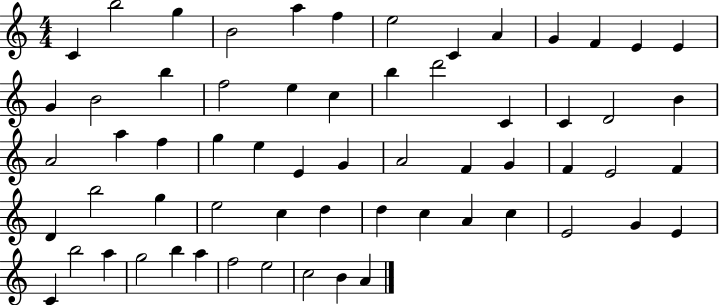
X:1
T:
M:4/4
L:1/8
K:C
C2 b4 g2 | B4 a2 f2 | e4 C2 A2 | G2 F2 E2 E2 |
G2 B4 b2 | f4 e2 c2 | b2 d'4 C2 | C2 D4 B2 |
A4 a2 f2 | g2 e2 E2 G2 | A4 F2 G2 | F2 E4 F2 |
D2 b4 g2 | e4 c2 d2 | d2 c2 A2 c2 | E4 G2 E2 |
C2 b4 a2 | g4 b2 a2 | f4 e4 | c4 B2 A2 |]